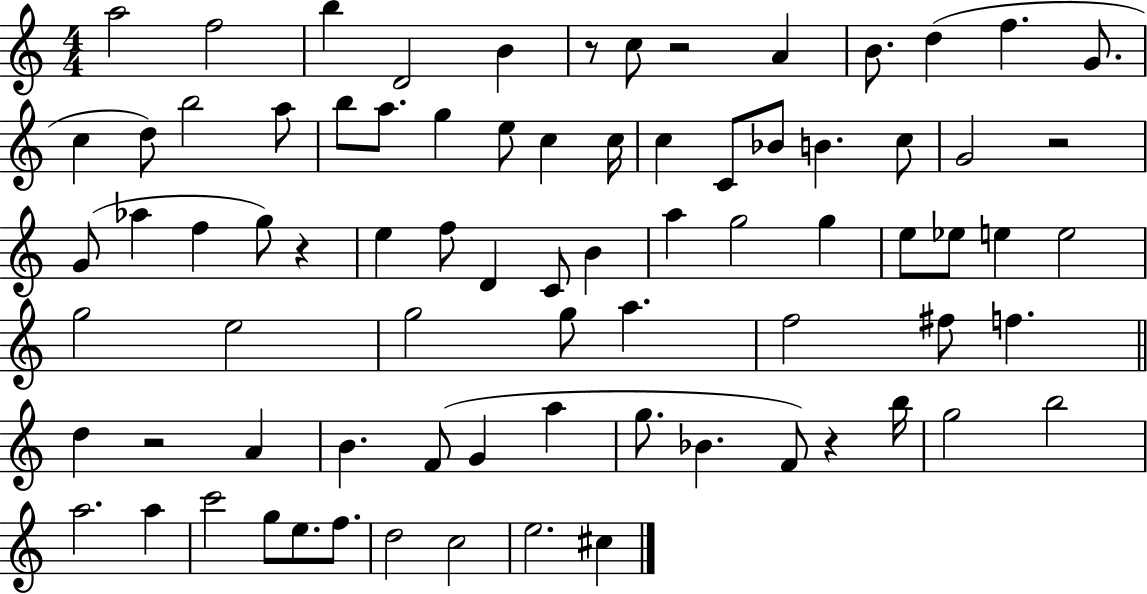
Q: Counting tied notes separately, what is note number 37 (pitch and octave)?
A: A5